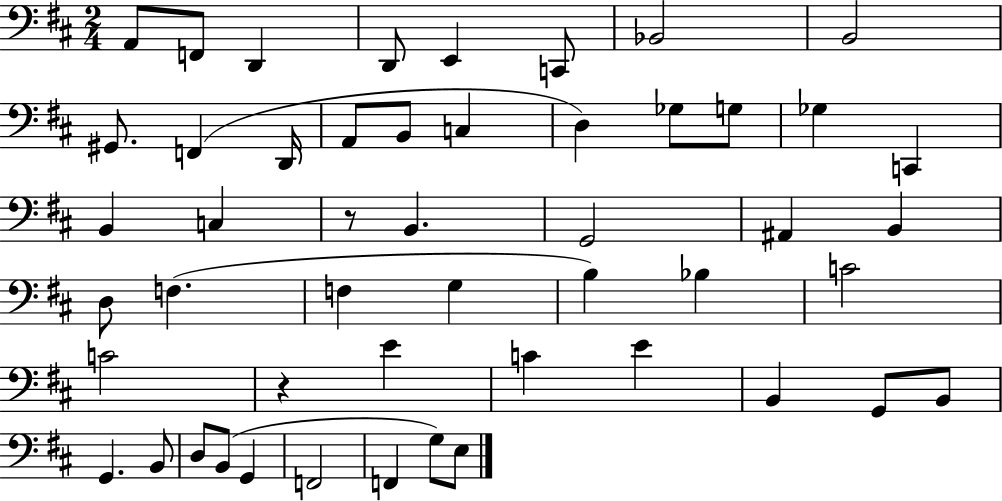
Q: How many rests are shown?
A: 2